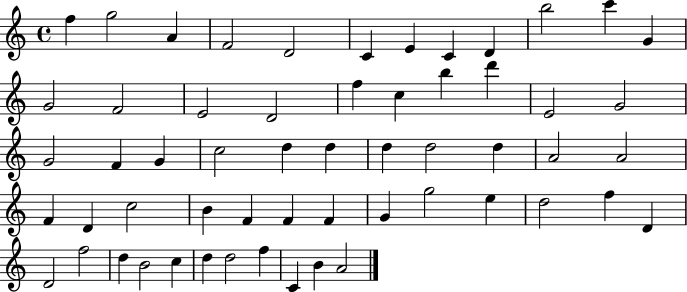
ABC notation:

X:1
T:
M:C
L:1/8
K:C
f2 g4 A2 | F4 D4 | C2 E2 C2 D2 | b4 c'2 G2 |
G4 F4 | E4 D4 | f2 c2 b2 d'2 | E4 G4 |
G4 F2 G2 | c4 d2 d2 | d2 d4 d2 | A4 A4 |
F2 D2 c4 | B2 F2 F2 F2 | G2 g4 e2 | d4 f2 D2 |
D4 f4 | d2 B4 c2 | d2 d4 f2 | C2 B2 A4 |]